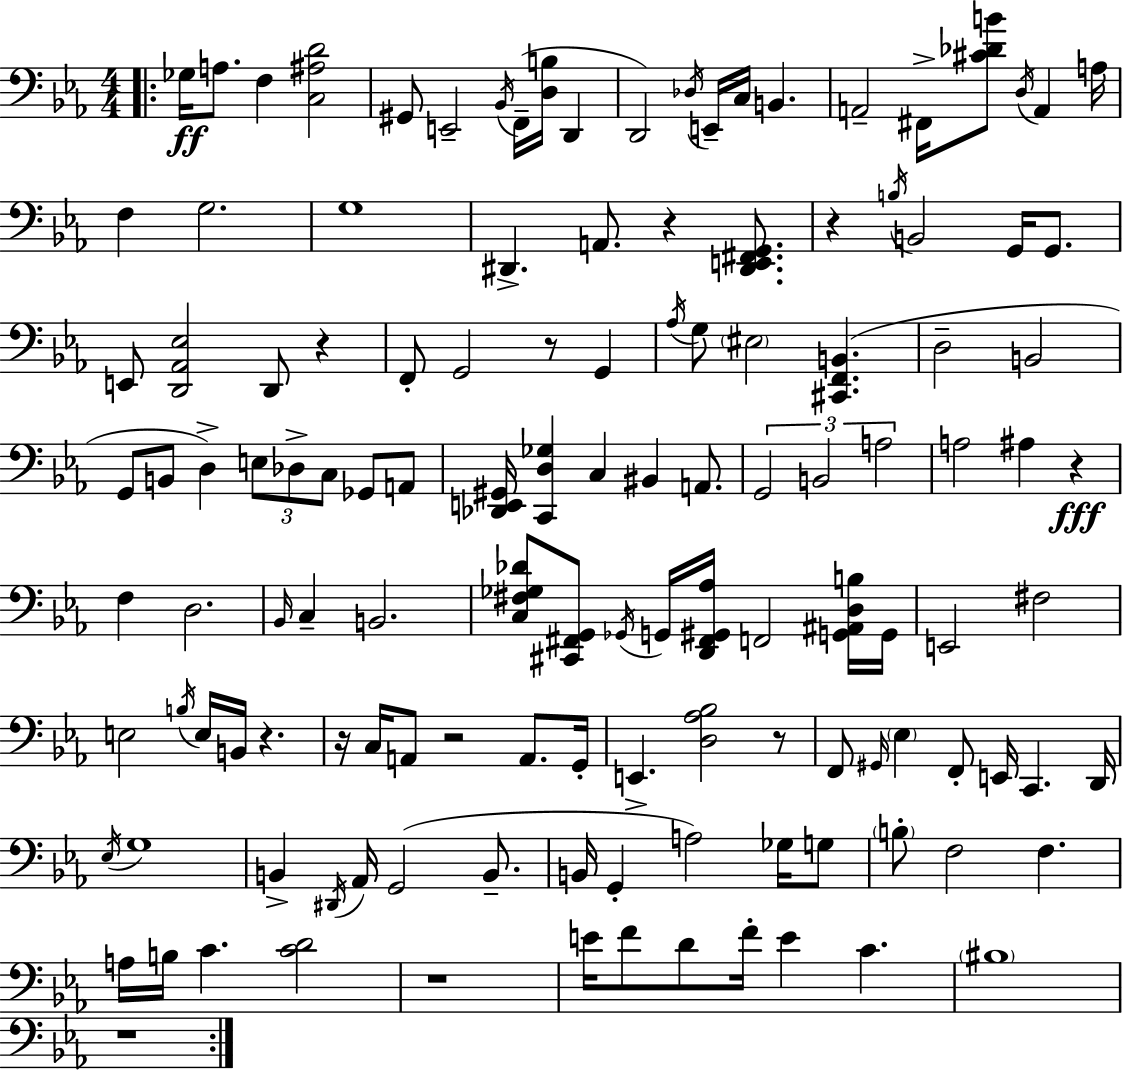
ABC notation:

X:1
T:
M:4/4
L:1/8
K:Eb clef=bass
|: !ff!_G,/2 =A,3/2 F,2 [C,^A,D]4 | ^G,, !tenuto!=E,,4 {/B,,/2} (!tenuto!F,,/2 [D,=B,]/2 D,,2 | D,,4) {/_D,/2} !tenuto!=E,,/2 C,/2 =B,,3 | !tenuto!=A,,4 !accent!^F,,/2 [^C_D=B] {/=D,/2} =A,,2 =A,/2 |
F,2 G,6 | G,8 | !accent!^D,,3 =A,,3/2 z2 [^D,,=E,,^F,,G,,]3/2 | z2 {/=B,/2} =B,,4 G,,/2 G,,3/2 |
=E,, [D,,A,,_E,]4 D,, z2 | .F,, G,,4 z G,,2 | {/A,/2} G, ^E,4 ([^C,,F,,=B,,]3 | !tenuto!D,4 =B,,4 |
G,, =B,, !accent!D,2) (3=E, !accent!_D, C, _G,, =A,, | [_D,,=E,,^G,,]/2 [C,,=D,_G,]2 C,2 ^B,,2 =A,,3/2 | (3G,,4 =B,,4 =A,4 | =A,4 ^A,2 !fff!z2 |
F,2 D,6 | {B,,/2} !tenuto!C,2 =B,,6 | [C,^F,_G,_D] [^C,,^F,,=G,,] {/_G,,/2} =G,,/2 [=D,,^F,,^G,,A,]/2 =F,,4 [=G,,^A,,=D,=B,]/2 =G,,/2 | =E,,4 ^F,4 |
=E,4 {/=B,/2} =E,/2 =B,,/2 z3 | z/2 C,/2 =A,, z4 =A,,3/2 .G,,/2 | !accent!=E,,3 [D,A,B,]4 z | F,, {^G,,/2} E,2 .F,, =E,,/2 C,,3 D,,/2 |
{/E,/2} G,8 | !accent!=B,,2 {/^D,,/2} A,,/2 (G,,4 !tenuto!=B,,3/2 | =B,,/2 .G,,2 =A,4) _G,/2 =G, | .=B, F,4 F,3 |
=A,/2 =B,/2 C3 [CD]4 | z8 | =E/2 F D .F/2 =E2 C3 | ^B,8 |
z8 :|